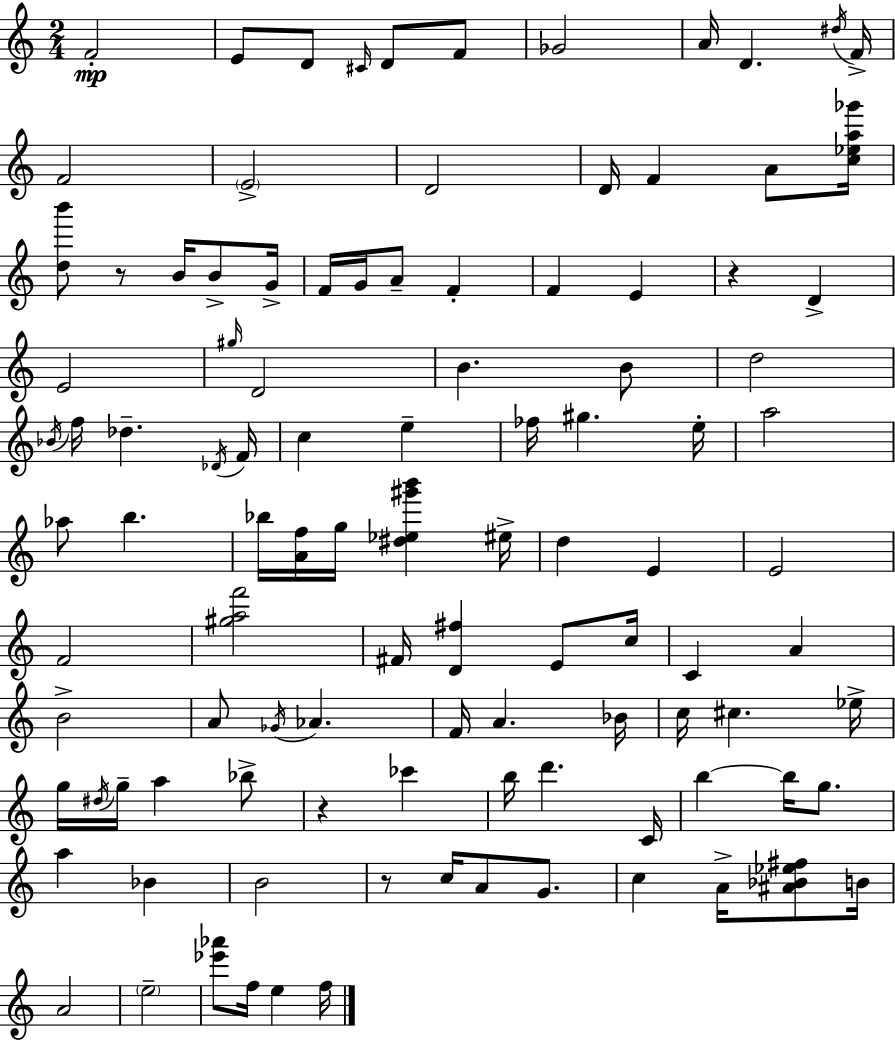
{
  \clef treble
  \numericTimeSignature
  \time 2/4
  \key a \minor
  f'2-.\mp | e'8 d'8 \grace { cis'16 } d'8 f'8 | ges'2 | a'16 d'4. \acciaccatura { dis''16 } f'16-> | \break f'2 | \parenthesize e'2-> | d'2 | d'16 f'4 a'8 <c'' ees'' a'' ges'''>16 | \break <d'' b'''>8 r8 b'16 b'8-> g'16-> | f'16 g'16 a'8-- f'4-. | f'4 e'4 | r4 d'4-> | \break e'2 | \grace { gis''16 } d'2 | b'4. b'8 | d''2 | \break \acciaccatura { bes'16 } f''16 des''4.-- \acciaccatura { des'16 } f'16 | c''4 e''4-- | fes''16 gis''4. e''16-. | a''2 | \break aes''8 b''4. | bes''16 <a' f''>16 g''16 <dis'' ees'' gis''' b'''>4 eis''16-> | d''4 e'4 | e'2 | \break f'2 | <gis'' a'' f'''>2 | fis'16 <d' fis''>4 e'8 c''16 | c'4 a'4 | \break b'2-> | a'8 \acciaccatura { ges'16 } aes'4. | f'16 a'4. bes'16 | c''16 cis''4. ees''16-> | \break g''16 \acciaccatura { dis''16 } g''16-- a''4 bes''8-> | r4 ces'''4 | b''16 d'''4. c'16 | b''4~ b''16 g''8. | \break a''4 bes'4 | b'2 | r8 c''16 a'8 g'8. | c''4 a'16-> <ais' bes' ees'' fis''>8 b'16 | \break a'2 | \parenthesize e''2-- | <ees''' aes'''>8 f''16 e''4 f''16 | \bar "|."
}